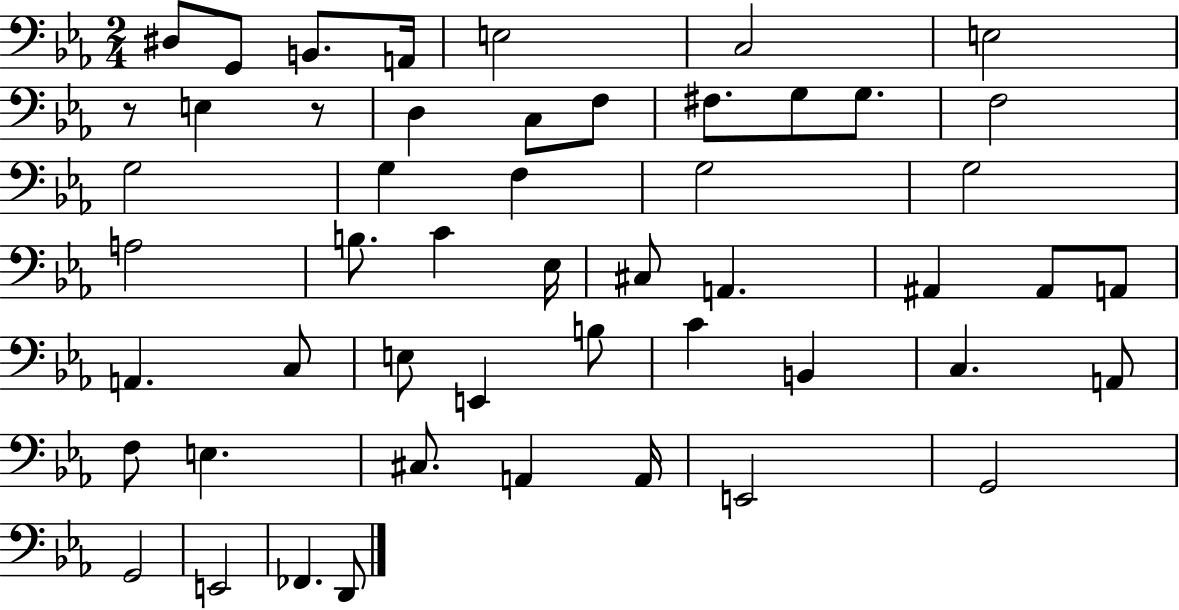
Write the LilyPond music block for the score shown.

{
  \clef bass
  \numericTimeSignature
  \time 2/4
  \key ees \major
  dis8 g,8 b,8. a,16 | e2 | c2 | e2 | \break r8 e4 r8 | d4 c8 f8 | fis8. g8 g8. | f2 | \break g2 | g4 f4 | g2 | g2 | \break a2 | b8. c'4 ees16 | cis8 a,4. | ais,4 ais,8 a,8 | \break a,4. c8 | e8 e,4 b8 | c'4 b,4 | c4. a,8 | \break f8 e4. | cis8. a,4 a,16 | e,2 | g,2 | \break g,2 | e,2 | fes,4. d,8 | \bar "|."
}